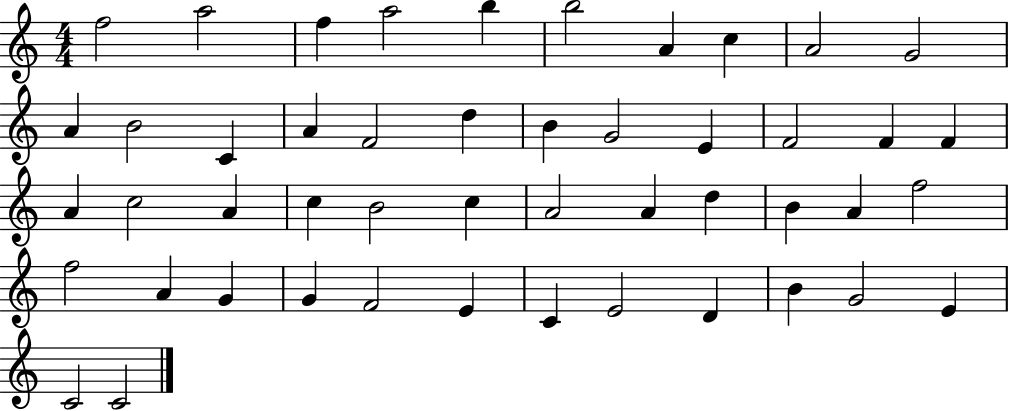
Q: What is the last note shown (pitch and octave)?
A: C4